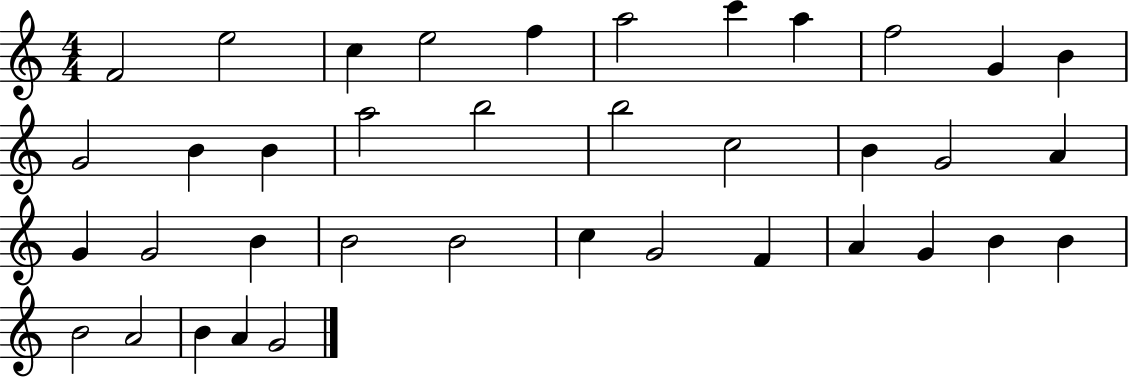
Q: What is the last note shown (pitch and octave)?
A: G4